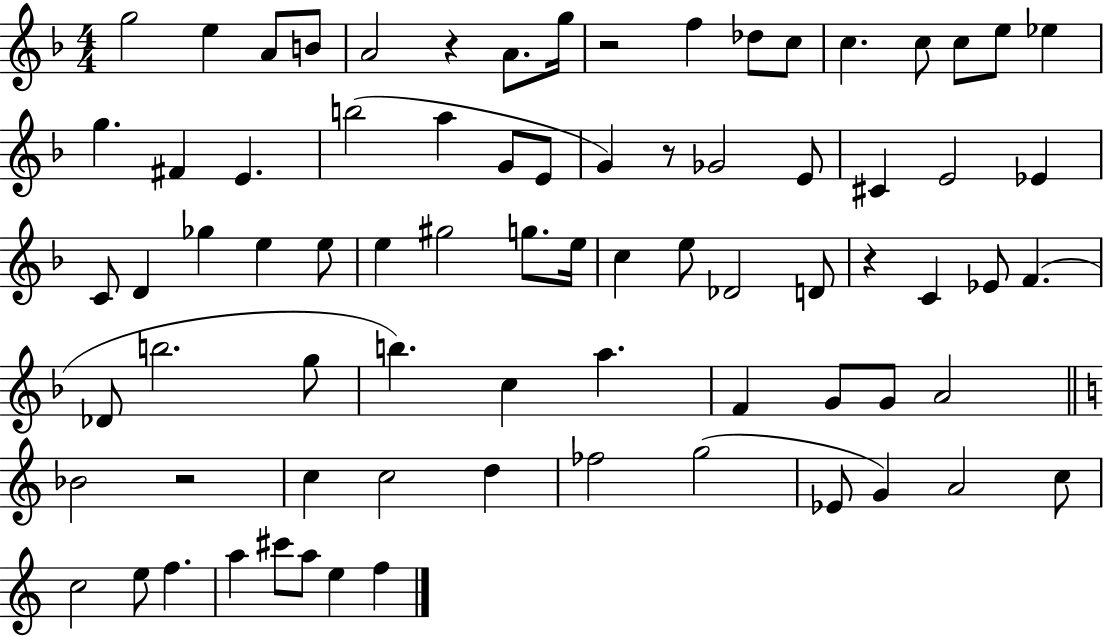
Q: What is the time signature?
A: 4/4